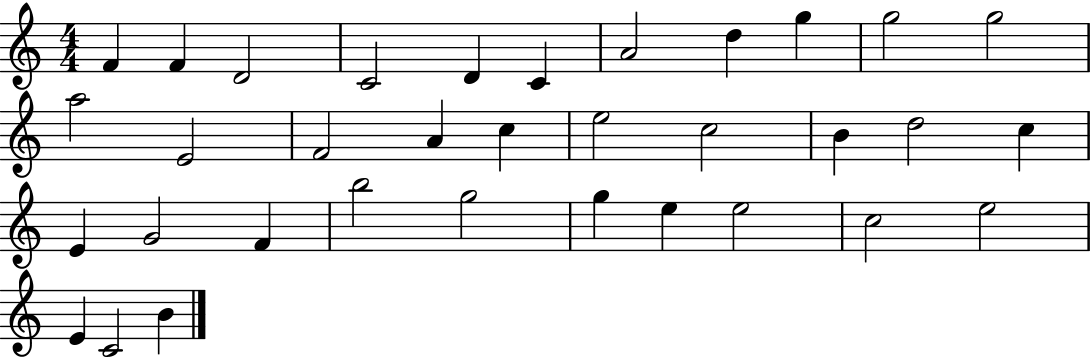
X:1
T:
M:4/4
L:1/8
K:C
F2 F2 D4 | C4 D2 C2 | A4 d2 g2 | g4 g4 |
a4 E4 | F4 A2 c2 | e4 c4 | B2 d4 c2 |
E2 G4 F2 | b4 g4 | g2 e2 e4 | c4 e4 |
E2 C4 B2 |]